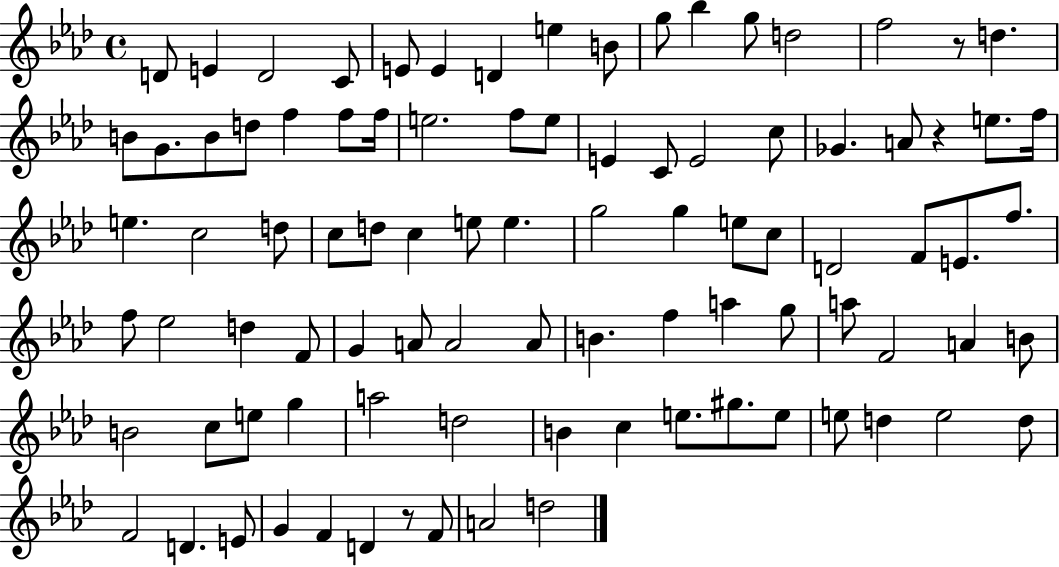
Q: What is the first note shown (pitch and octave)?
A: D4